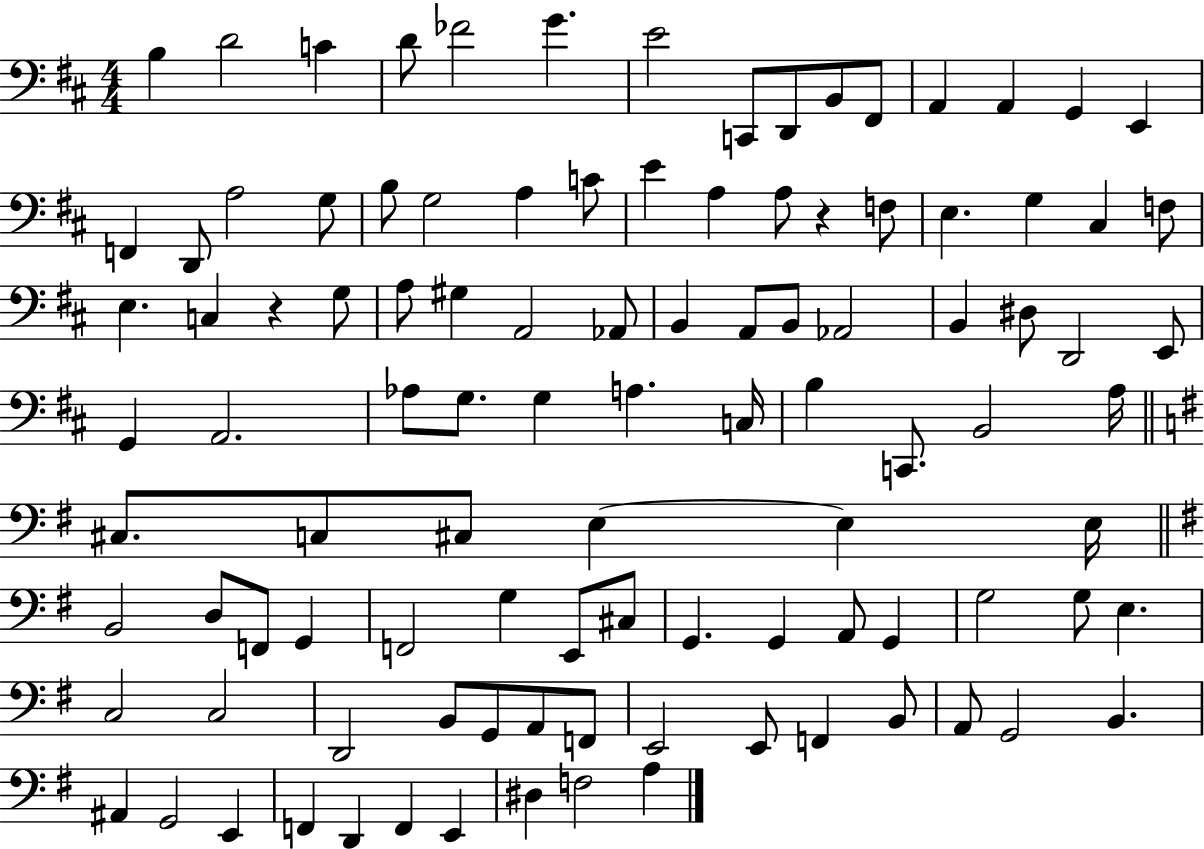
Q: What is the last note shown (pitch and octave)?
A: A3